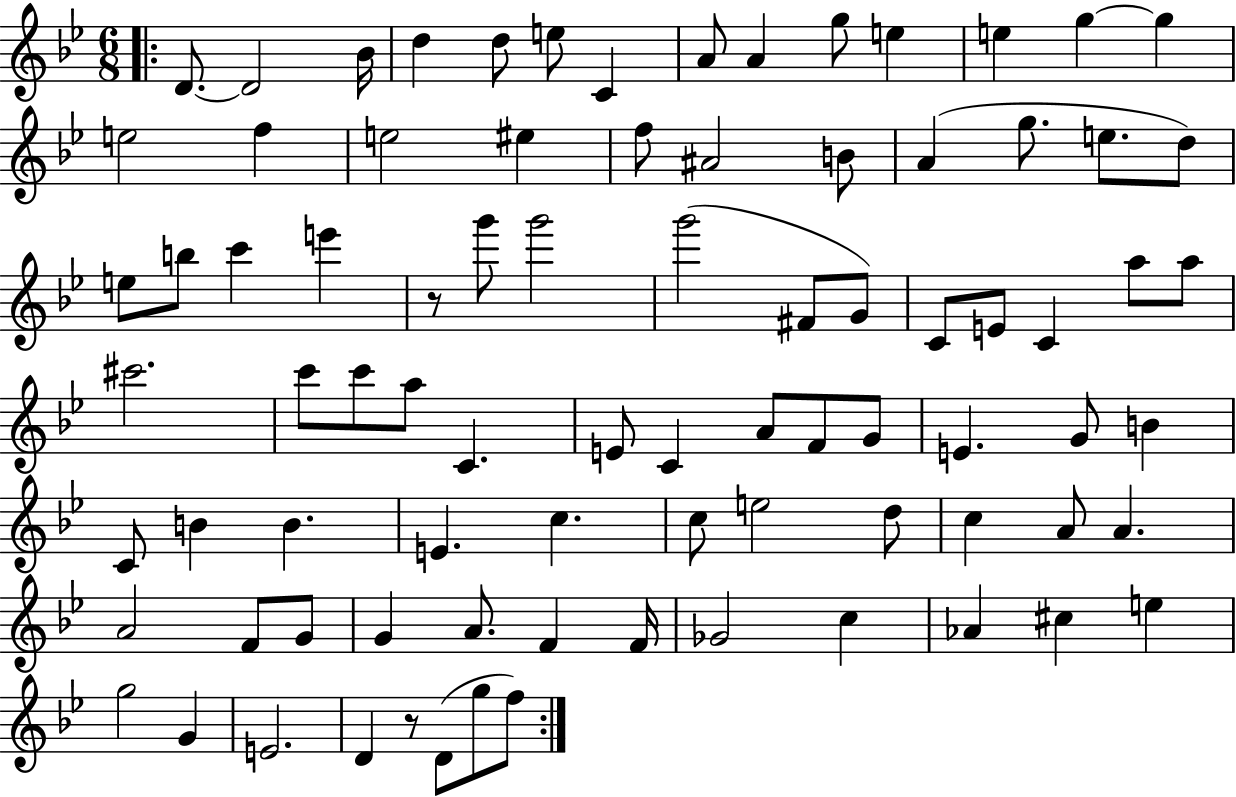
D4/e. D4/h Bb4/s D5/q D5/e E5/e C4/q A4/e A4/q G5/e E5/q E5/q G5/q G5/q E5/h F5/q E5/h E#5/q F5/e A#4/h B4/e A4/q G5/e. E5/e. D5/e E5/e B5/e C6/q E6/q R/e G6/e G6/h G6/h F#4/e G4/e C4/e E4/e C4/q A5/e A5/e C#6/h. C6/e C6/e A5/e C4/q. E4/e C4/q A4/e F4/e G4/e E4/q. G4/e B4/q C4/e B4/q B4/q. E4/q. C5/q. C5/e E5/h D5/e C5/q A4/e A4/q. A4/h F4/e G4/e G4/q A4/e. F4/q F4/s Gb4/h C5/q Ab4/q C#5/q E5/q G5/h G4/q E4/h. D4/q R/e D4/e G5/e F5/e